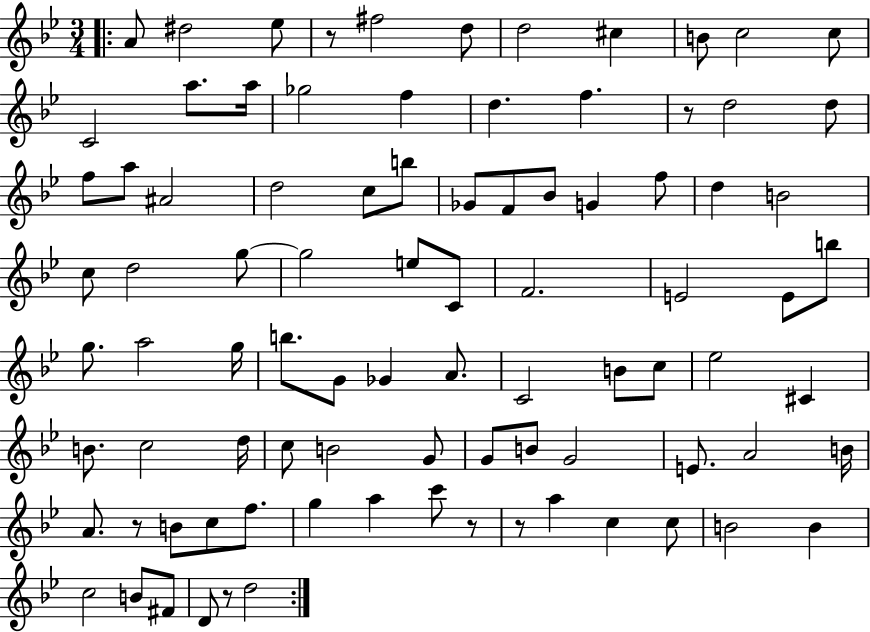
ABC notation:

X:1
T:
M:3/4
L:1/8
K:Bb
|: A ^d4 e | z ^f4 d | d4 ^c2 | =B c4 c |
C4 a3/2 a/2 | _g4 f2 | d3 f3 | z d4 d |
f a ^A4 | d4 c =b | _G F B =G2 f | d2 =B4 |
c d4 g- | g4 =e C | F6 | =E4 =E =b |
g3/2 a4 g/2 | =b3/2 G _G2 A3/2 | C4 =B c | e4 ^C2 |
=B3/2 c4 d/2 | c =B4 G | G =B G4 | =E3/2 A4 =B/2 |
A3/2 z =B c f3/2 | g2 a2 c' z | z a2 c2 c | =B4 =B2 |
c4 =B ^F | D z d4 :|